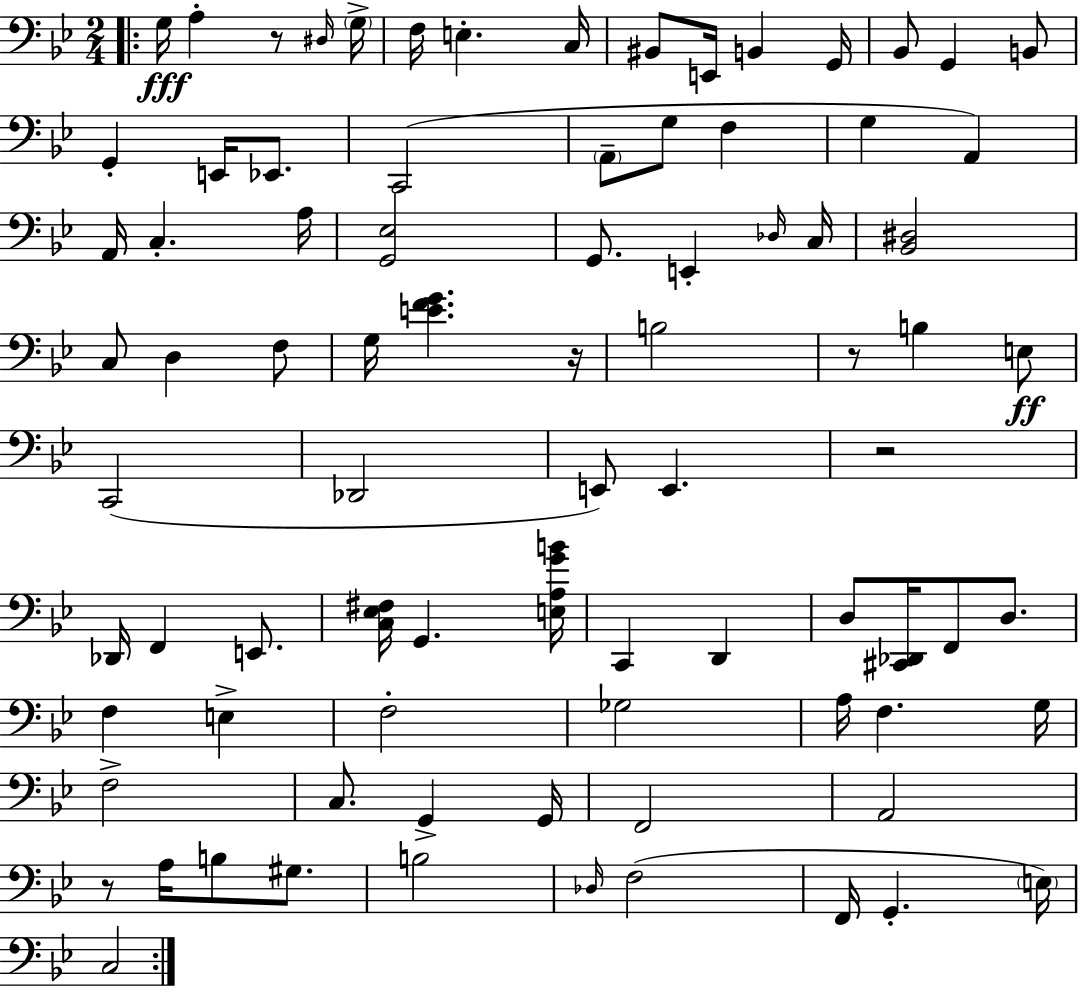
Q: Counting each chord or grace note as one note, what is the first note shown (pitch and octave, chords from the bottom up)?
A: G3